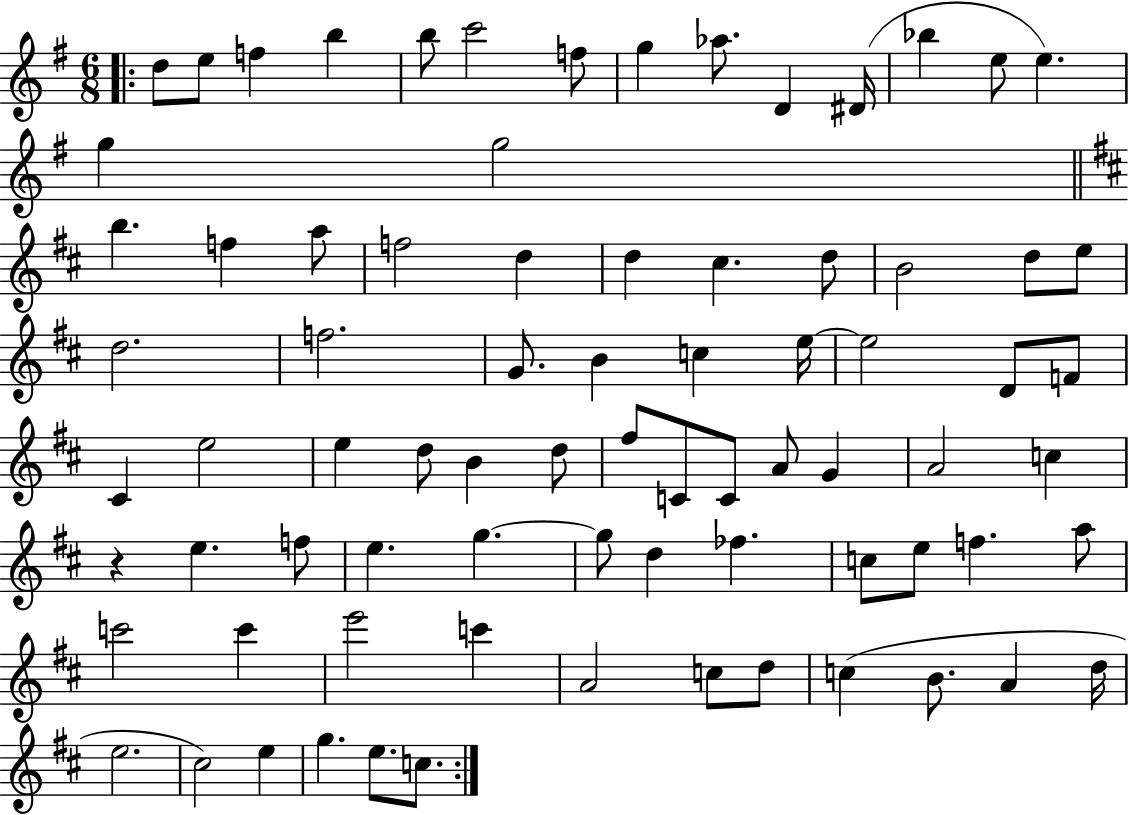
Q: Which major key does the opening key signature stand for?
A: G major